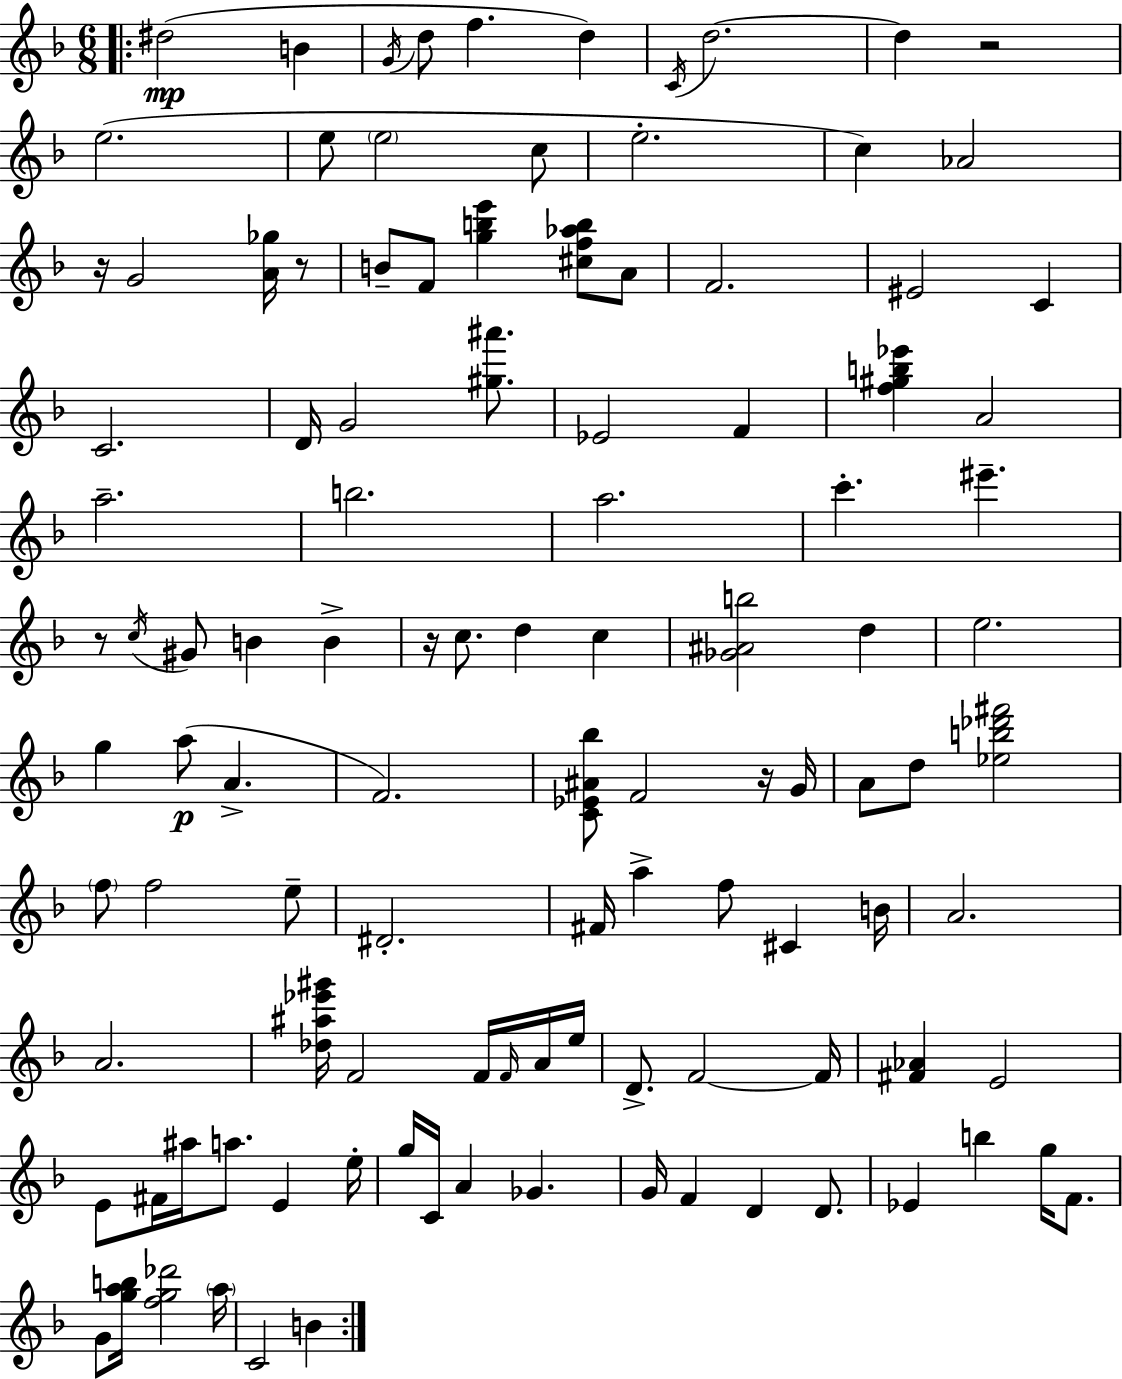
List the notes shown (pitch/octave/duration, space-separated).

D#5/h B4/q {G4/s} D5/e F5/q. D5/q {C4/s} D5/h. D5/q R/h E5/h. E5/e E5/h C5/e E5/h. C5/q Ab4/h R/s G4/h [A4,Gb5]/s R/e B4/e F4/e [G5,B5,E6]/q [C#5,F5,Ab5,B5]/e A4/e F4/h. E#4/h C4/q C4/h. D4/s G4/h [G#5,A#6]/e. Eb4/h F4/q [F5,G#5,B5,Eb6]/q A4/h A5/h. B5/h. A5/h. C6/q. E#6/q. R/e {C5/s} G#4/e B4/q B4/q R/s C5/e. D5/q C5/q [Gb4,A#4,B5]/h D5/q E5/h. G5/q A5/e A4/q. F4/h. [C4,Eb4,A#4,Bb5]/e F4/h R/s G4/s A4/e D5/e [Eb5,B5,Db6,F#6]/h F5/e F5/h E5/e D#4/h. F#4/s A5/q F5/e C#4/q B4/s A4/h. A4/h. [Db5,A#5,Eb6,G#6]/s F4/h F4/s {F4/s} A4/s E5/s D4/e. F4/h F4/s [F#4,Ab4]/q E4/h E4/e F#4/s A#5/s A5/e. E4/q E5/s G5/s C4/s A4/q Gb4/q. G4/s F4/q D4/q D4/e. Eb4/q B5/q G5/s F4/e. G4/e [G5,A5,B5]/s [F5,G5,Db6]/h A5/s C4/h B4/q